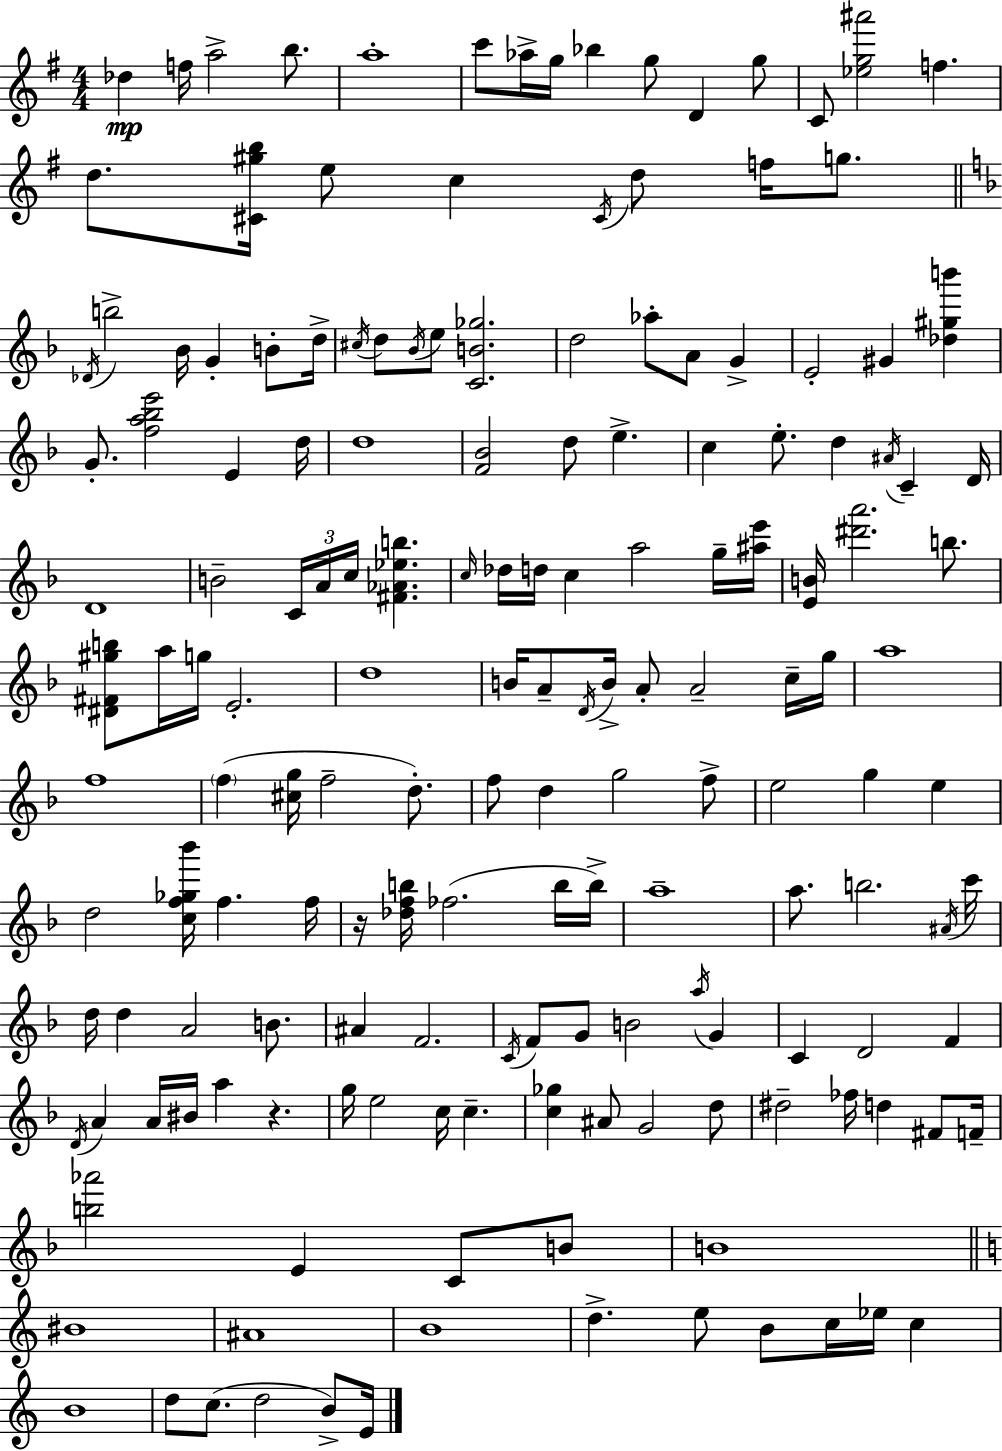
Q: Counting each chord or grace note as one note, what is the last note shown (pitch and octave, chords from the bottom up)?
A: E4